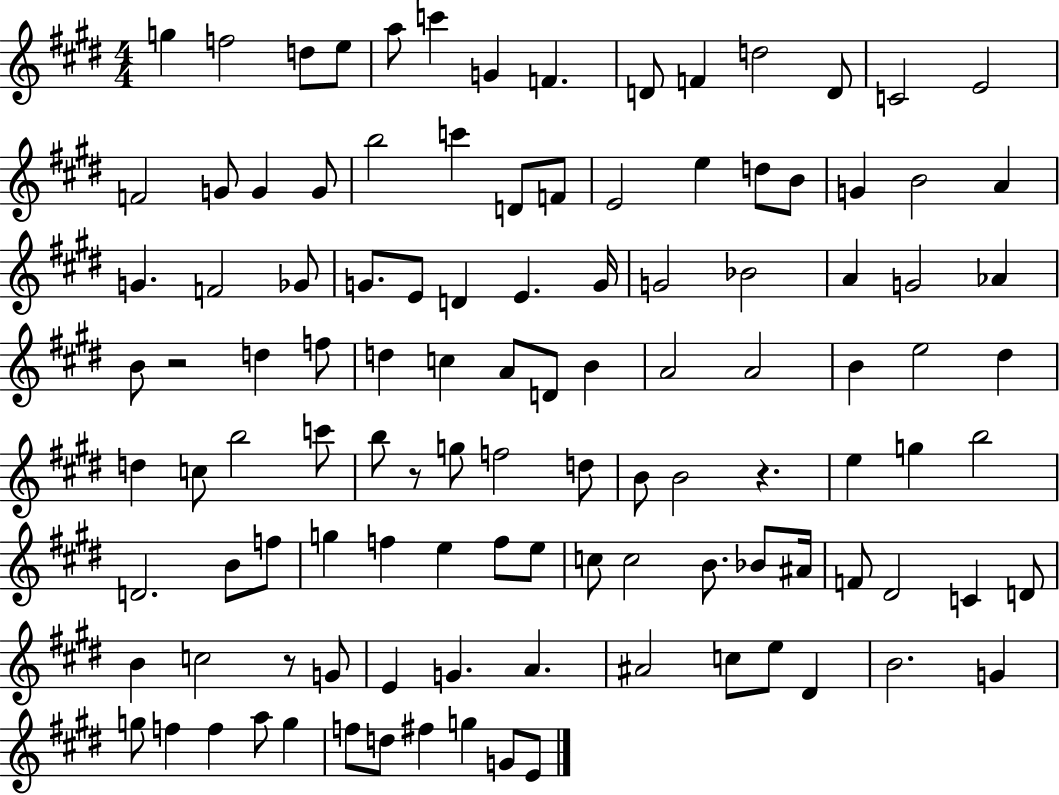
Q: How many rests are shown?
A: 4